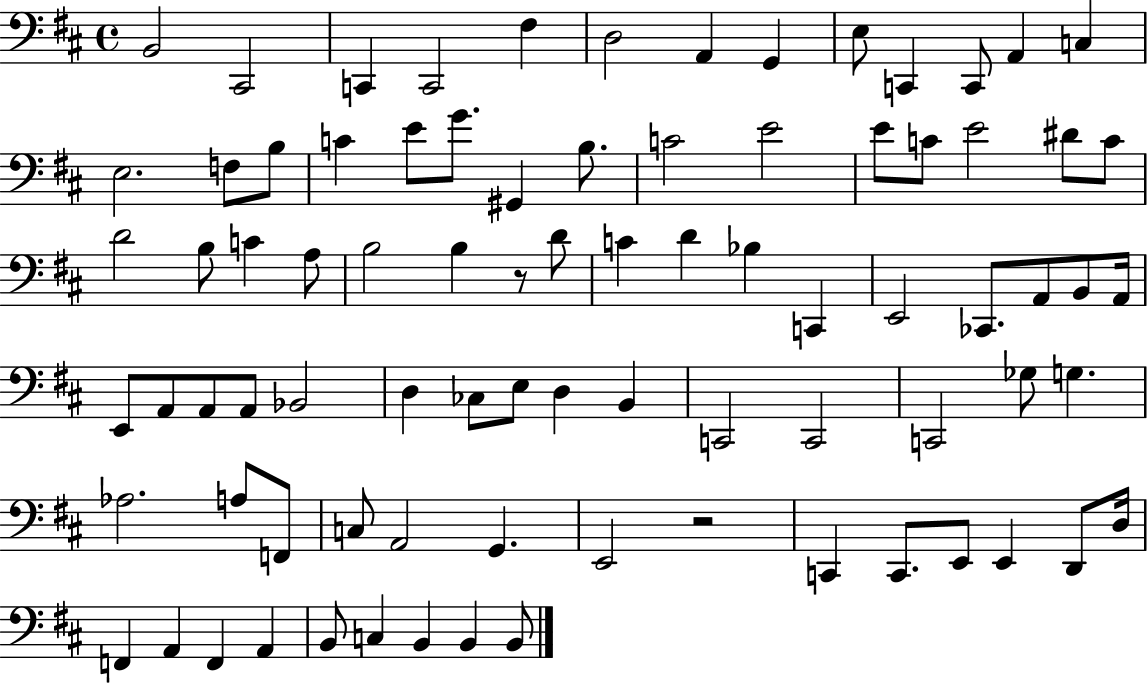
{
  \clef bass
  \time 4/4
  \defaultTimeSignature
  \key d \major
  b,2 cis,2 | c,4 c,2 fis4 | d2 a,4 g,4 | e8 c,4 c,8 a,4 c4 | \break e2. f8 b8 | c'4 e'8 g'8. gis,4 b8. | c'2 e'2 | e'8 c'8 e'2 dis'8 c'8 | \break d'2 b8 c'4 a8 | b2 b4 r8 d'8 | c'4 d'4 bes4 c,4 | e,2 ces,8. a,8 b,8 a,16 | \break e,8 a,8 a,8 a,8 bes,2 | d4 ces8 e8 d4 b,4 | c,2 c,2 | c,2 ges8 g4. | \break aes2. a8 f,8 | c8 a,2 g,4. | e,2 r2 | c,4 c,8. e,8 e,4 d,8 d16 | \break f,4 a,4 f,4 a,4 | b,8 c4 b,4 b,4 b,8 | \bar "|."
}